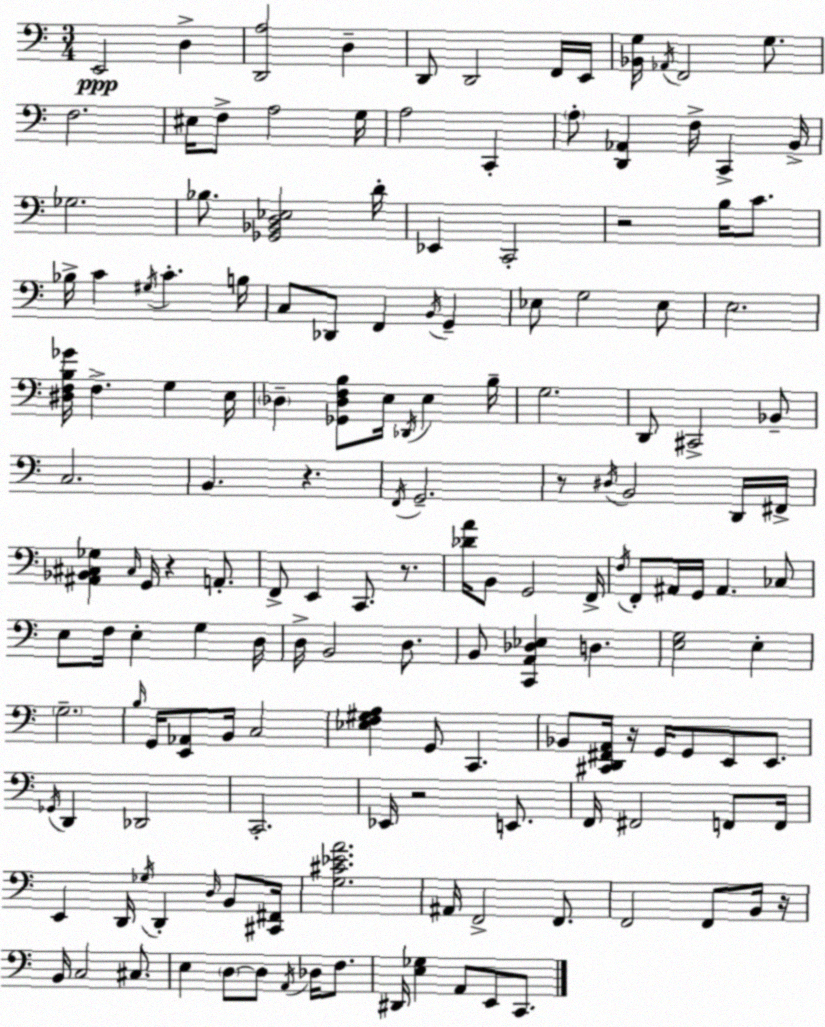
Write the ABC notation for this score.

X:1
T:
M:3/4
L:1/8
K:Am clef=bass
!ppp!E,,4 !accent!D,2 | [D,,A,]4 !tenuto!D,2 | D,, D,,4 F,,/2 E,,/2 | [_B,,G,]/2 {/_A,,/2} F,,4 G,3/2 |
F,6 | ^E,/2 !accent!F, A,4 G,/2 | A,4 .C,,2 | .A, [D,,_A,,]2 !accent!F,/2 !accent!C,,2 !accent!B,,/2 |
_G,6 | _B,3/2 [_G,,_B,,D,_E,]4 .D/2 | _E,,2 .C,,4 | z4 B,/2 C3/2 |
!accent!_B,/2 C2 {/^G,/2} .C3 =B,/2 | C, _D,, F,,2 {/B,,/2} !tenuto!G,,2 | _E, G,4 _E, | E,6 |
[^D,F,B,_G]/2 !accent!F,3 =G,2 E,/2 | !tenuto!_D,2 [_G,,_D,F,B,] E,/2 {/_D,,/2} E,2 !tenuto!B,/2 | G,6 | D,, !accent!^C,,4 !tenuto!_B,, |
C,6 | B,,3 z3 | {/F,,/2} !tenuto!G,,6 | z {/^D,/2} B,,4 =D,,/2 !accent!^F,,/2 |
[^A,,_B,,^C,_G,]2 {^C,/2} =G,,/2 z2 .=A,,3/2 | !accent!F,, E,,2 C,,3/2 z3/2 | [_DA]/2 B,, G,,4 !accent!F,,/2 | {/F,/2} .F,, ^A,,/2 G,,/2 ^A,,3 _C, |
E, F,/2 .E,2 G,2 D,/2 | !accent!D,/2 B,,4 D,3/2 | B,, [C,,A,,_D,_E,]2 =D,3 | [E,G,]4 .E,2 |
!tenuto!G,6 | {B,/2} G,,/2 [E,,_A,,] B,,/2 C,4 | [_E,F,^G,A,]2 =G,, C,,3 | _B,, [^C,,D,,^F,,A,,]/2 z/2 G,,/2 G,, E,, E,,3/2 |
{/_G,,/2} D,,2 _D,,4 | .C,,6 | _E,,/2 z4 =E,,3/2 | F,,/2 ^F,,4 =F,, =F,,/2 |
E,,2 D,,/2 {/_G,/2} .D,,2 {D,/2} B,, [^C,,^F,,]/2 | [G,^C_EA]6 | ^A,,/2 !accent!F,,4 F,,3/2 | F,,4 F,, B,,/2 z/2 |
B,,/2 C,4 ^C,3/2 | E,2 D,- D, {/A,,/2} _D,/2 F,3/2 | ^D,,/2 [E,_G,]2 A,, E,, C,,3/2 |]